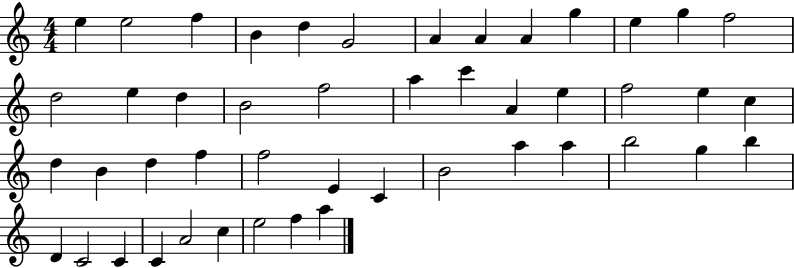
{
  \clef treble
  \numericTimeSignature
  \time 4/4
  \key c \major
  e''4 e''2 f''4 | b'4 d''4 g'2 | a'4 a'4 a'4 g''4 | e''4 g''4 f''2 | \break d''2 e''4 d''4 | b'2 f''2 | a''4 c'''4 a'4 e''4 | f''2 e''4 c''4 | \break d''4 b'4 d''4 f''4 | f''2 e'4 c'4 | b'2 a''4 a''4 | b''2 g''4 b''4 | \break d'4 c'2 c'4 | c'4 a'2 c''4 | e''2 f''4 a''4 | \bar "|."
}